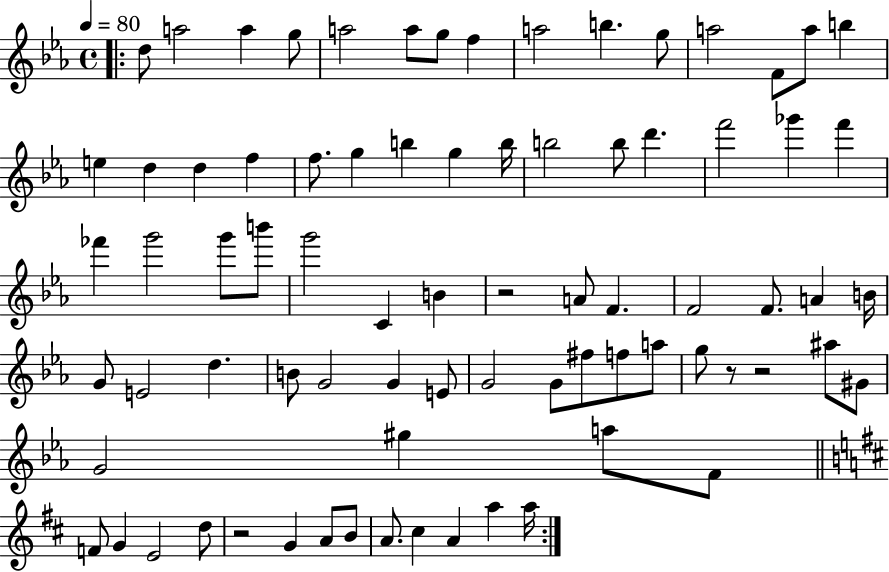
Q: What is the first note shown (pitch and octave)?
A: D5